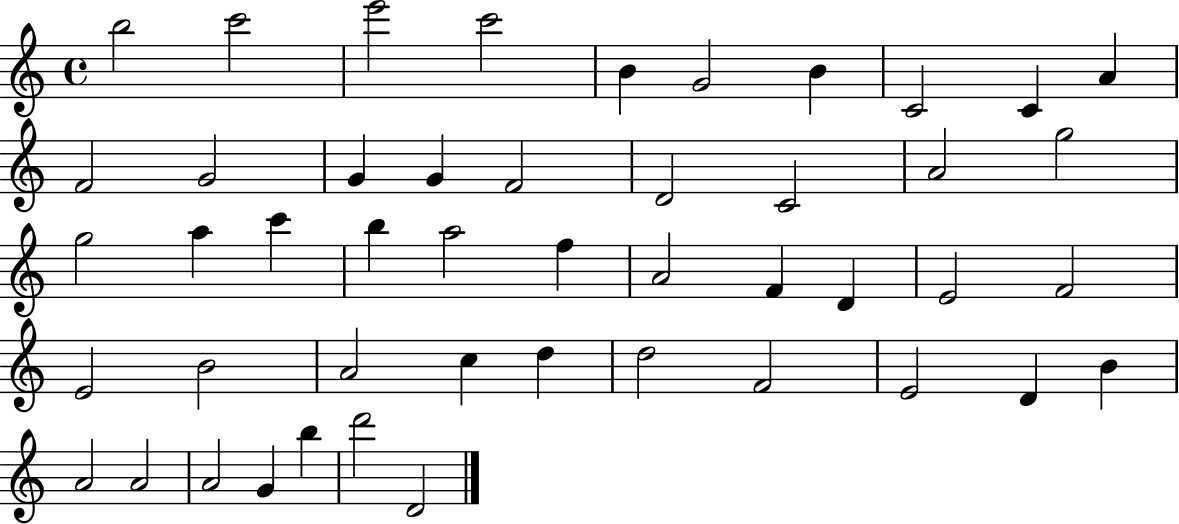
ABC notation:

X:1
T:
M:C
L:1/8
K:C
b4 c'4 | e'4 c'4 | B2 G4 B2 | C4 C2 A2 |
F4 G4 | G2 G2 F4 | D4 C4 | A4 g4 |
g4 a2 c'2 | b2 a4 f2 | A4 F2 D2 | E4 F4 |
E4 B4 | A4 c2 d2 | d4 F4 | E4 D2 B2 |
A4 A4 | A4 G2 b2 | d'4 D4 |]